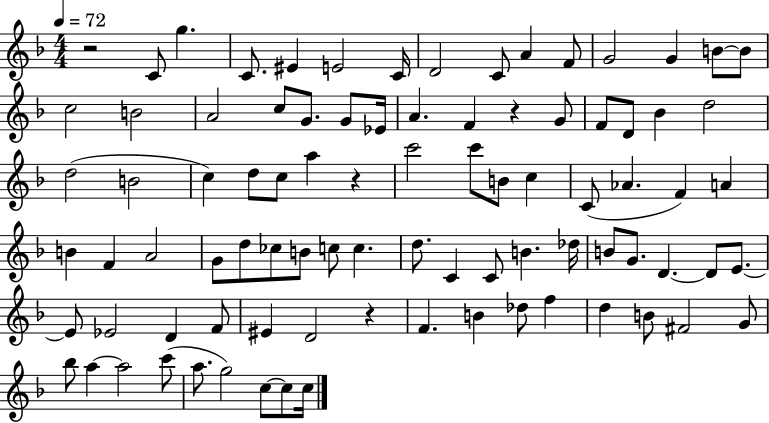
R/h C4/e G5/q. C4/e. E#4/q E4/h C4/s D4/h C4/e A4/q F4/e G4/h G4/q B4/e B4/e C5/h B4/h A4/h C5/e G4/e. G4/e Eb4/s A4/q. F4/q R/q G4/e F4/e D4/e Bb4/q D5/h D5/h B4/h C5/q D5/e C5/e A5/q R/q C6/h C6/e B4/e C5/q C4/e Ab4/q. F4/q A4/q B4/q F4/q A4/h G4/e D5/e Cb5/e B4/e C5/e C5/q. D5/e. C4/q C4/e B4/q. Db5/s B4/e G4/e. D4/q. D4/e E4/e. E4/e Eb4/h D4/q F4/e E#4/q D4/h R/q F4/q. B4/q Db5/e F5/q D5/q B4/e F#4/h G4/e Bb5/e A5/q A5/h C6/e A5/e. G5/h C5/e C5/e C5/s